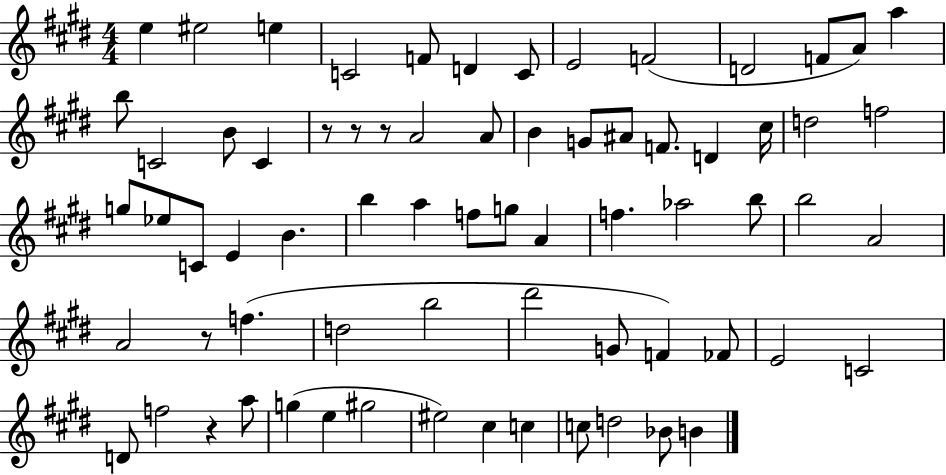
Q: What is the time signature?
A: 4/4